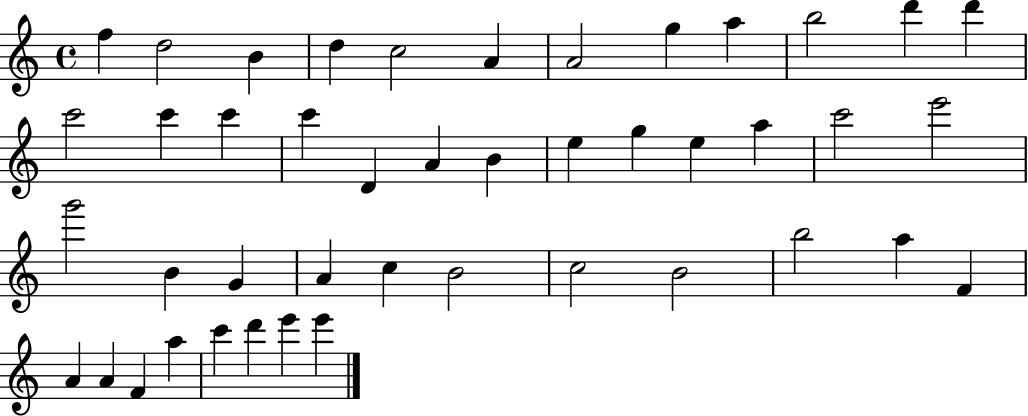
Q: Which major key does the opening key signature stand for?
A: C major